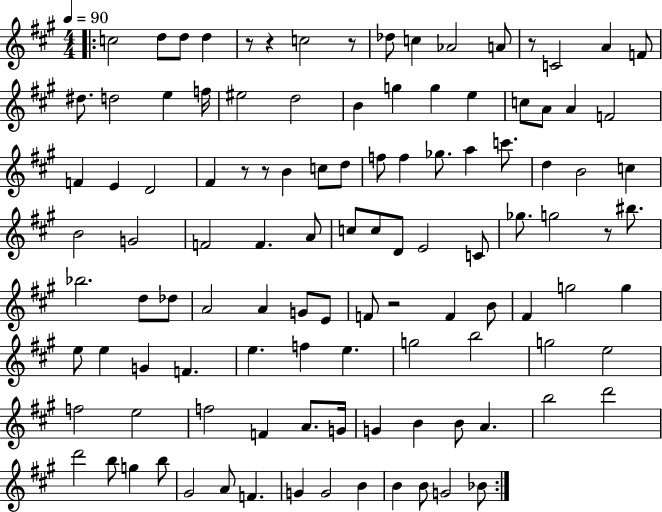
X:1
T:
M:4/4
L:1/8
Q:1/4=90
K:A
|: =c4 d d d2 | z z2 =c4 z | _d =c2 _A4 =A | z =C4 A2 =F |
^d3/2 =d4 e2 =f/2 | ^e4 d4 | B2 =g2 =g2 e2 | =c A A2 =F4 |
=F2 E2 D4 | F2 z z B2 =c d | =f =f2 _g3/2 a2 =c'3/2 | d2 B4 =c2 |
B4 =G4 | =F4 =F3 A | =c =c D E4 =C | _g3/2 =g4 z ^b3/2 |
_b6 d _d | A4 A2 =G E | =F z4 =F2 B | F2 =g4 =g2 |
e e2 =G2 =F3 | e3 =f2 e3 | =g4 b4 | =g4 e4 |
=f4 e4 | =f4 =F2 A3/2 =G/2 | =G2 B2 B A3 | b4 d'4 |
d'4 b =g2 b | G4 A =F3 | =G2 =G4 B2 | B2 B =G4 _B :|